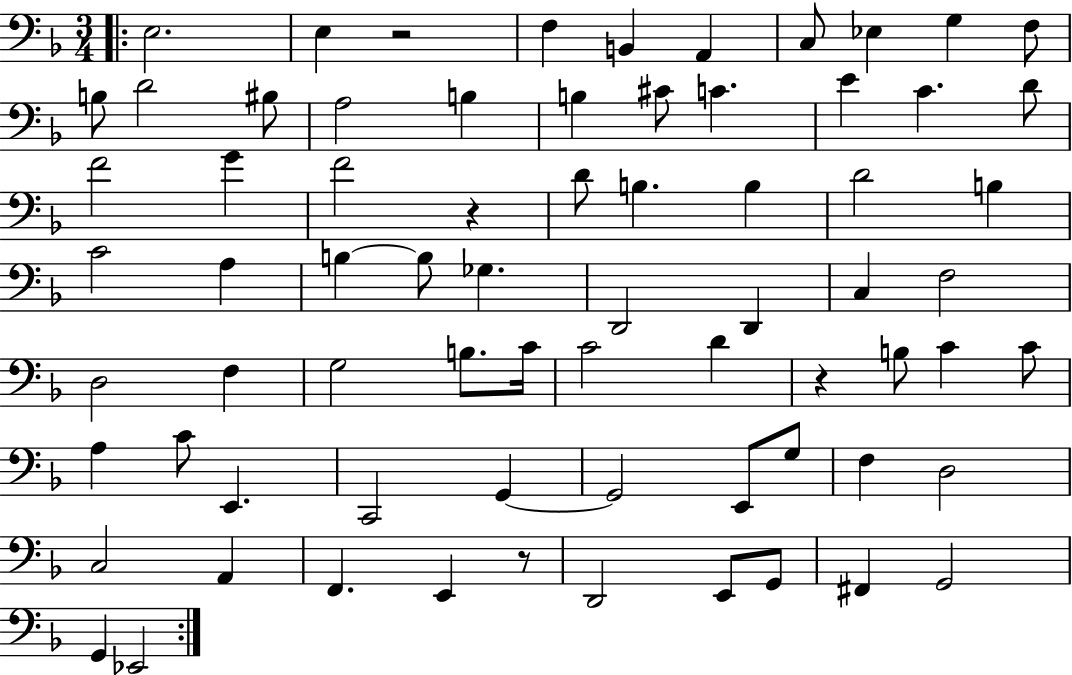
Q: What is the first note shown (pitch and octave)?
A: E3